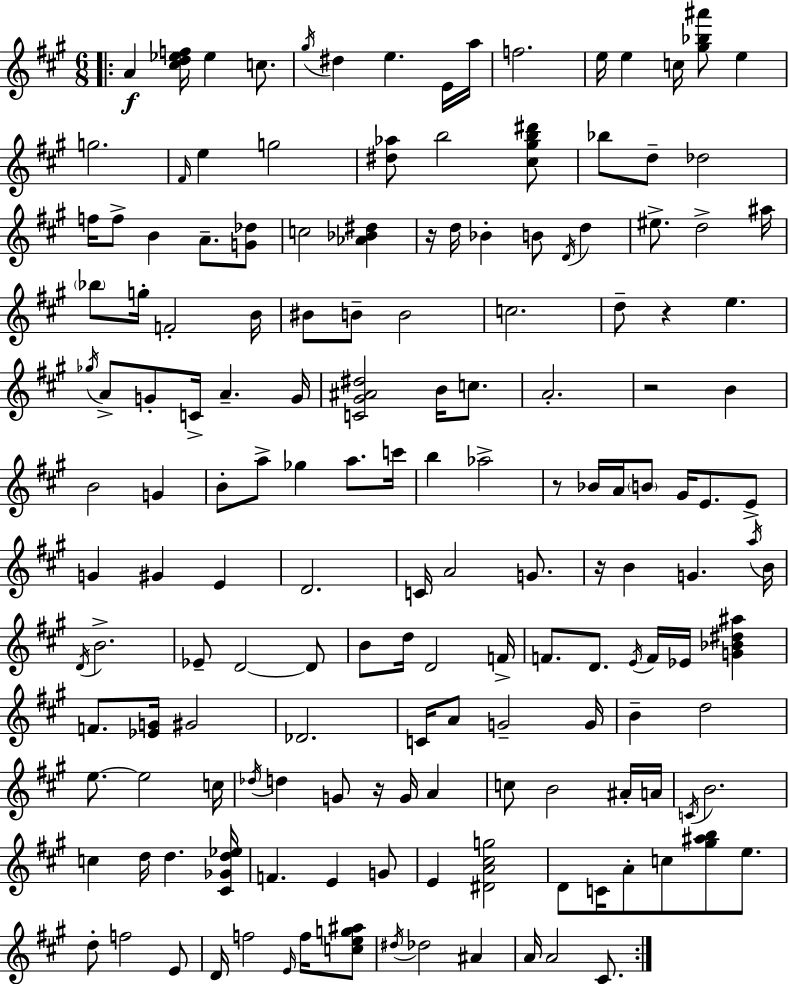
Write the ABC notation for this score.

X:1
T:
M:6/8
L:1/8
K:A
|: !f!A2 [cd_e=f]/2 _e2 =c3/2 | {/g/2} ^d2 e3 E/2 a/2 | =f6 | e/2 e2 =c/2 [g_b^a'] e2 |
=g6 | {F/2} e2 =g4 | [^d_a] b4 [cgb^d'] | _b !tenuto!d _d4 |
=f/2 !accent!=f B2 !tenuto!A3/2 [=G_d] | =c4 [_A_B^d]2 | z/2 d/2 ._B2 =B {/D/2} d2 | !accent!^e3/2 !accent!d4 ^a/2 |
_b .=g/2 .=F4 =B/2 | ^B !tenuto!=B =B4 | =c6 | !tenuto!d z2 e3 |
{/_g/2} !accent!A .=G !accent!=C/2 !tenuto!A3 =G/2 | [=CG^A^d]4 B/2 =c3/2 | .A6 | z4 B2 |
B4 =G2 | .B !accent!a _g2 a3/2 =c'/2 | b2 !accent!_a4 | z _B/2 A/2 =B G/2 E3/2 !accent!E |
=G2 ^G2 E2 | D6 | =C/2 A4 =G3/2 | z/2 B2 =G3 {/a/2} B/2 |
{/D/2} !accent!B6 | !tenuto!_E D4- D | B d/2 D4 !accent!=F/2 | =F3/2 D3/2 {/E/2} =F/2 _E/2 [=G_B^d^a]2 |
=F3/2 [_E=G]/2 ^G4 | _D6 | =C/2 A !tenuto!=G4 =G/2 | !tenuto!B2 d4 |
e3/2- e4 =c/2 | {/_d/2} =d2 =G z/2 =G/2 A2 | =c B4 .^A/2 =A/2 | {/=C/2} B6 |
=c2 d/2 d3 [^C_Gd_e]/2 | =F3 E2 =G | E2 [^DAc=g]4 | D =C/2 .A =c [g^ab] e3/2 |
.d =f4 E | D/2 =f4 {E/2} =f/2 [=ce=g^a] | {/^d/2} _d4 ^A2 | A/2 A4 C3/2 :|